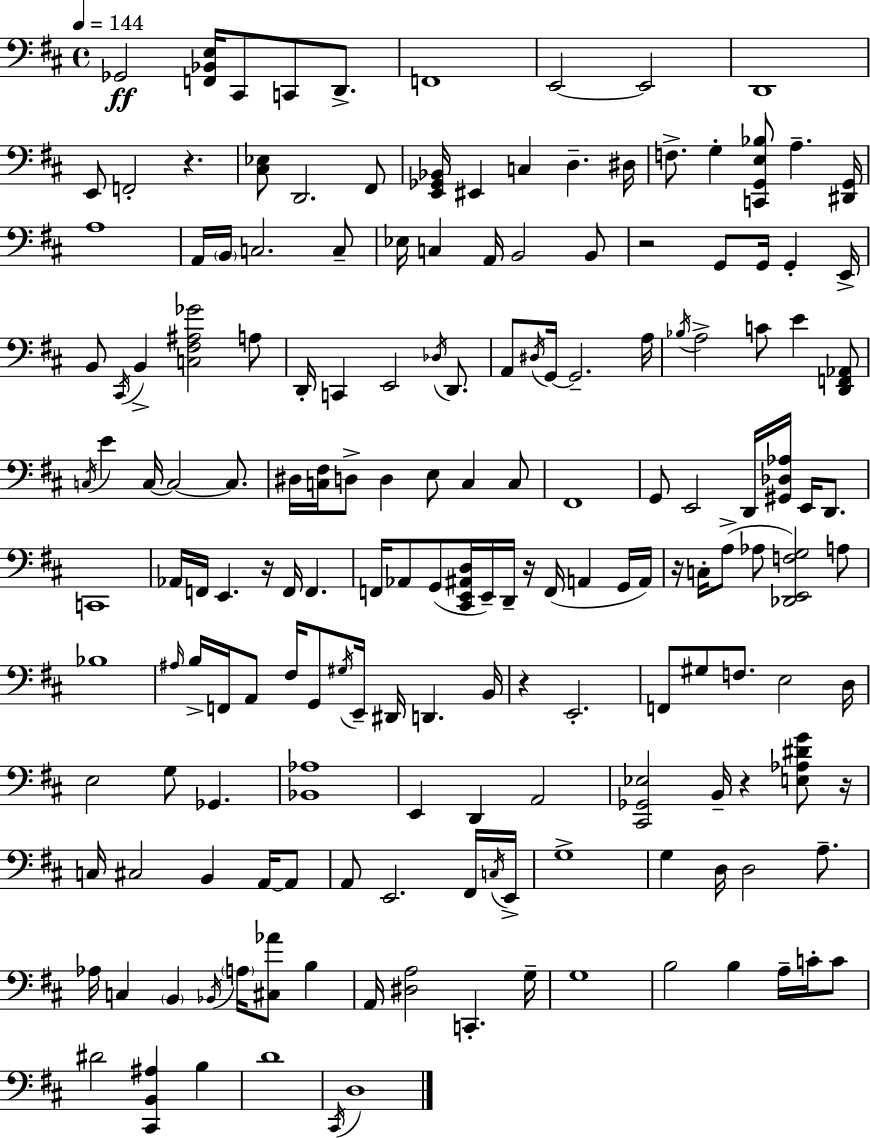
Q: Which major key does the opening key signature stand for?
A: D major